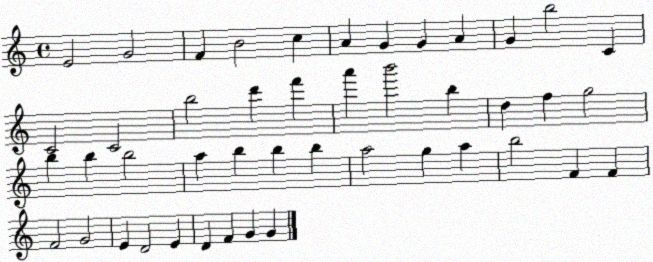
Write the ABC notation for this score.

X:1
T:
M:C
L:1/8
K:C
E4 G4 | F2 B4 c2 | A2 G2 G2 A2 | G2 b4 C2 |
C4 C4 | b4 d'2 f'2 | a'2 b'4 b2 | d2 f2 g4 |
b2 b2 b4 | a2 b2 b2 b2 | a4 g2 a2 | b4 F2 F2 |
F4 G4 | E2 D4 E2 | D2 F2 G2 G2 |]